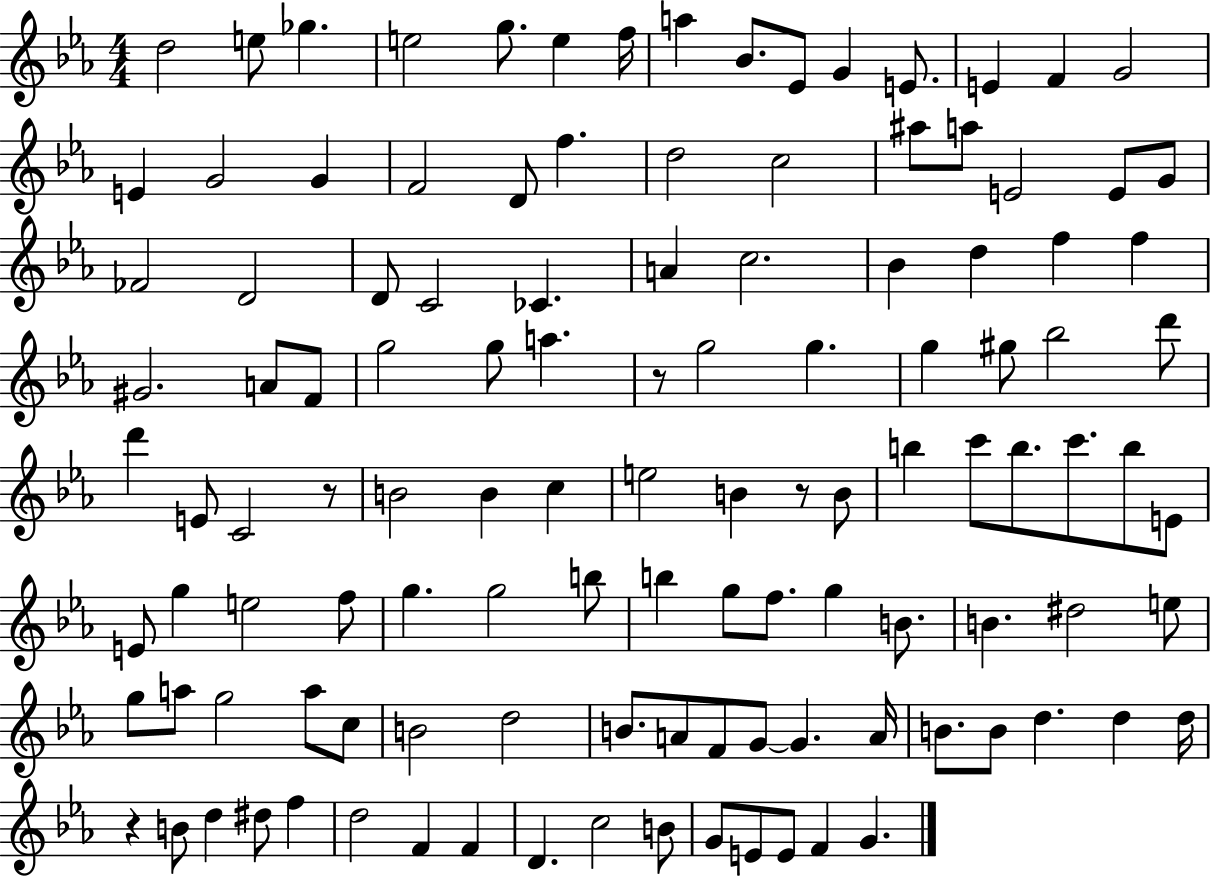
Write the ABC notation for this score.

X:1
T:
M:4/4
L:1/8
K:Eb
d4 =e _g3 | =e4 g3/2 =e2 f/2 | =a2 B3/2 E G2 =E3/2 | =E2 F2 G4 |
=E2 G4 G2 | F4 D f3 | d4 c4 | ^a =a =E4 =E G |
_F4 D4 | D C4 _C3 | =A2 c6 | B2 d2 f2 f2 |
^G6 =A F | g4 g =a3 | z g4 g3 | g2 ^g b4 d' |
d'2 =E C4 z | =B4 =B2 c2 | =e4 =B2 z =B | =b2 c' =b3/2 c'3/2 =b =E |
=E g2 =e4 f | g3 g4 =b | =b2 g f3/2 g2 =B3/2 | =B3 ^d4 =e |
g =a g4 =a c | =B4 d4 | =B3/2 =A F G- G3 =A/2 | =B3/2 =B d3 d2 d/2 |
z2 =B d2 ^d f2 | d4 F2 F2 | D3 c4 =B | G =E =E F2 G3 |]